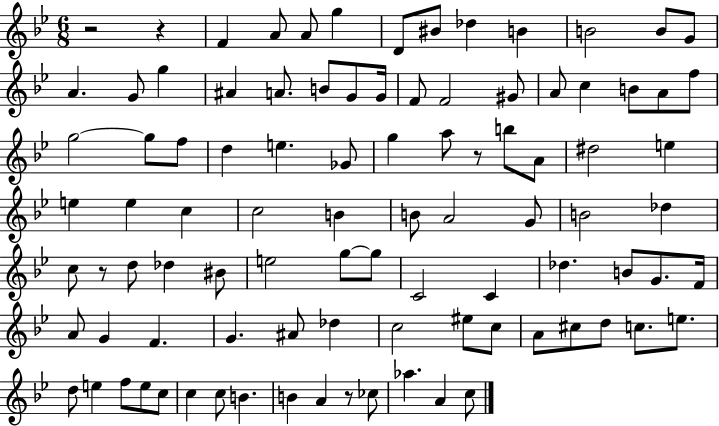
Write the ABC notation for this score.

X:1
T:
M:6/8
L:1/8
K:Bb
z4 z2 | F2 A A g2 | D ^B _d2 =B2 | =B4 =B G |
A3 G g2 | ^A2 =A3/2 =B G G/2 | F F4 ^G | A c2 =B A f |
g4- g f | d2 =e3 _G | g2 a z =b A | ^d4 =e2 |
=e2 =e2 c2 | c4 =B2 | =B A4 G | =B4 _d2 |
c z d _d2 ^B | =e4 g- g | C4 C2 | _d3 =B G3/2 F/2 |
A G2 F3 | G3 ^A _d2 | c4 ^e c | A ^c d =c3/2 =e3/2 |
d =e2 f =e c | c2 c =B3 | =B2 A2 z _c | _a3 =A2 c |]